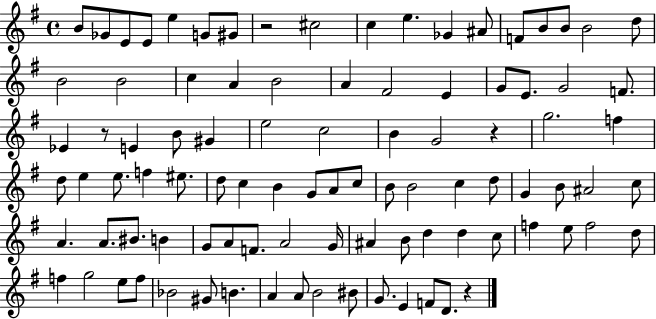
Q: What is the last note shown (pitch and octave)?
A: D4